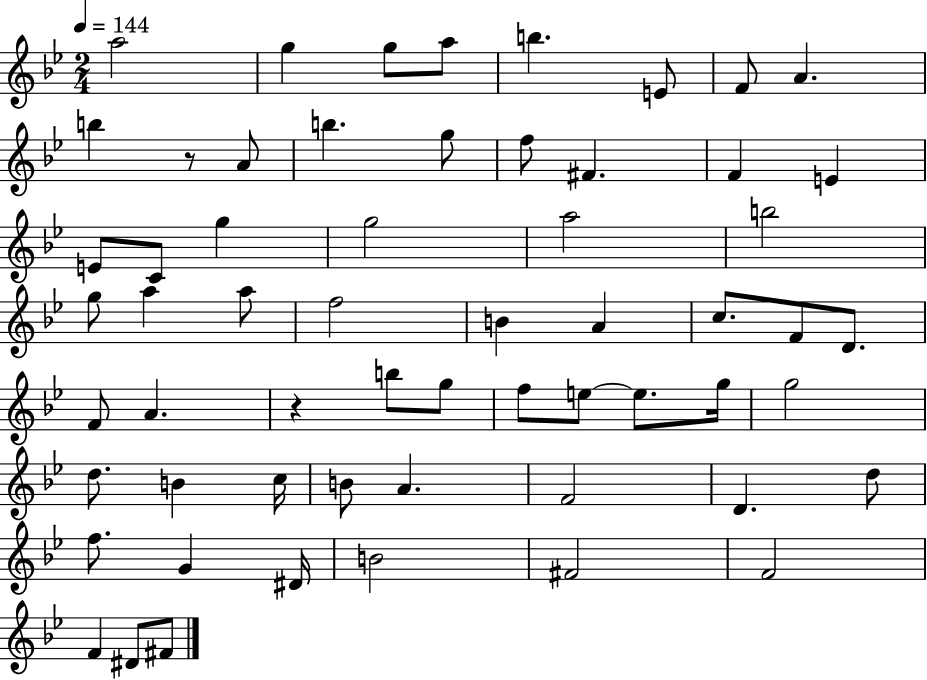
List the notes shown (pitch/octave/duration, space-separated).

A5/h G5/q G5/e A5/e B5/q. E4/e F4/e A4/q. B5/q R/e A4/e B5/q. G5/e F5/e F#4/q. F4/q E4/q E4/e C4/e G5/q G5/h A5/h B5/h G5/e A5/q A5/e F5/h B4/q A4/q C5/e. F4/e D4/e. F4/e A4/q. R/q B5/e G5/e F5/e E5/e E5/e. G5/s G5/h D5/e. B4/q C5/s B4/e A4/q. F4/h D4/q. D5/e F5/e. G4/q D#4/s B4/h F#4/h F4/h F4/q D#4/e F#4/e